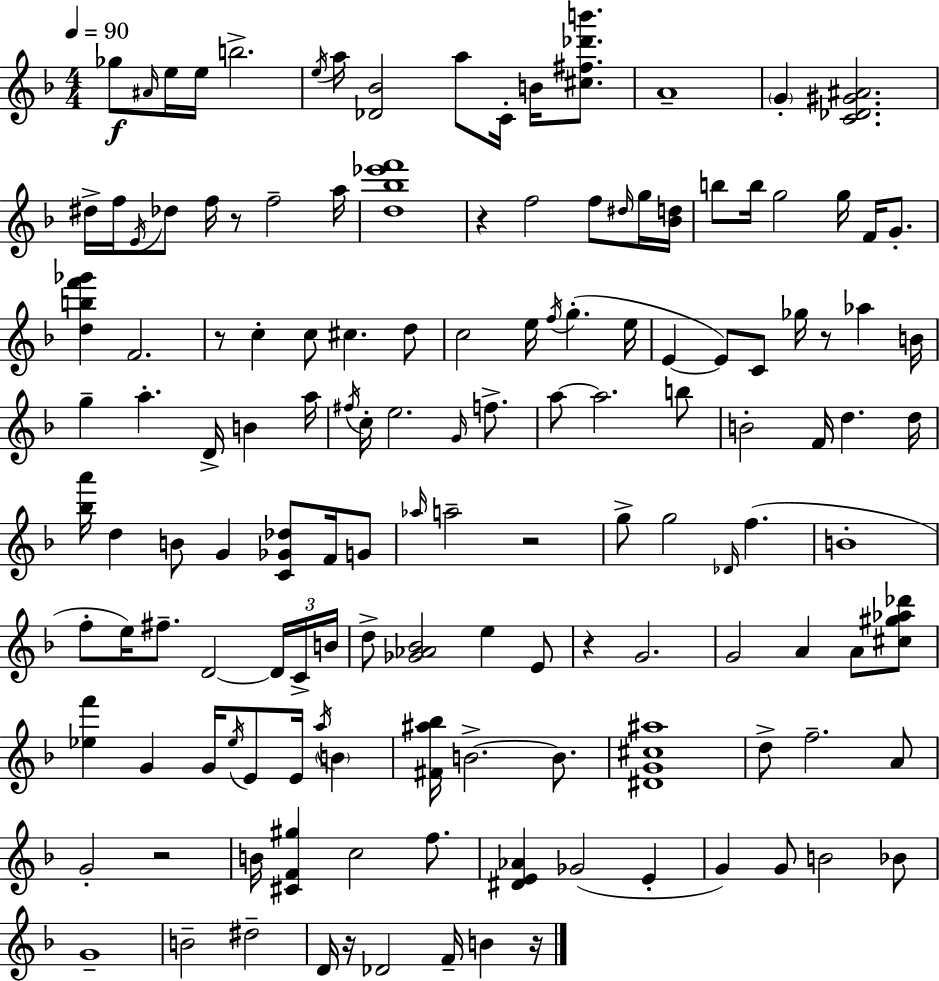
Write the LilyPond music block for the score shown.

{
  \clef treble
  \numericTimeSignature
  \time 4/4
  \key d \minor
  \tempo 4 = 90
  ges''8\f \grace { ais'16 } e''16 e''16 b''2.-> | \acciaccatura { e''16 } a''16 <des' bes'>2 a''8 c'16-. b'16 <cis'' fis'' des''' b'''>8. | a'1-- | \parenthesize g'4-. <c' des' gis' ais'>2. | \break dis''16-> f''16 \acciaccatura { e'16 } des''8 f''16 r8 f''2-- a''16 | <d'' bes'' ees''' f'''>1 | r4 f''2 f''8 \grace { dis''16 } g''16 <bes' d''>16 | b''8 b''16 g''2 g''16 f'16 g'8.-. | \break <d'' b'' f''' ges'''>4 f'2. | r8 c''4-. c''8 cis''4. d''8 | c''2 e''16 \acciaccatura { f''16 } g''4.-.( e''16 | e'4~ e'8) c'8 ges''16 r8 aes''4 b'16 | \break g''4-- a''4.-. d'16-> b'4 a''16 | \acciaccatura { fis''16 } c''16-. e''2. \grace { g'16 } f''8.-> | a''8~ a''2. b''8 | b'2-. f'16 d''4. d''16 | \break <bes'' a'''>16 d''4 b'8 g'4 <c' ges' des''>8 f'16 g'8 | \grace { aes''16 } a''2-- r2 | g''8-> g''2 \grace { des'16 }( f''4. | b'1-. | \break f''8-. e''16) fis''8.-- d'2~ \tuplet 3/2 { d'16 c'16-> b'16 } | d''8-> <ges' aes' bes'>2 e''4 e'8 | r4 g'2. | g'2 a'4 a'8 <cis'' gis'' aes'' des'''>8 | \break <ees'' f'''>4 g'4 g'16 \acciaccatura { ees''16 } e'8 e'16 \acciaccatura { a''16 } \parenthesize b'4 | <fis' ais'' bes''>16 b'2.->~ b'8. | <dis' g' cis'' ais''>1 | d''8-> f''2.-- a'8 | \break g'2-. r2 | b'16 <cis' f' gis''>4 c''2 f''8. | <dis' e' aes'>4 ges'2( e'4-. | g'4) g'8 b'2 bes'8 | \break g'1-- | b'2-- dis''2-- | d'16 r16 des'2 f'16-- b'4 r16 | \bar "|."
}